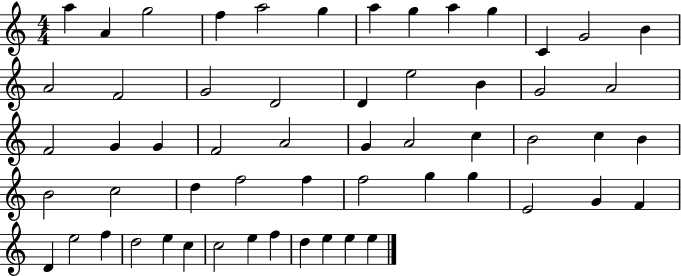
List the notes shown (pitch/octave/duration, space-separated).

A5/q A4/q G5/h F5/q A5/h G5/q A5/q G5/q A5/q G5/q C4/q G4/h B4/q A4/h F4/h G4/h D4/h D4/q E5/h B4/q G4/h A4/h F4/h G4/q G4/q F4/h A4/h G4/q A4/h C5/q B4/h C5/q B4/q B4/h C5/h D5/q F5/h F5/q F5/h G5/q G5/q E4/h G4/q F4/q D4/q E5/h F5/q D5/h E5/q C5/q C5/h E5/q F5/q D5/q E5/q E5/q E5/q